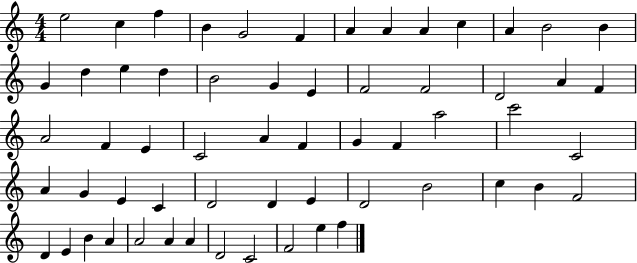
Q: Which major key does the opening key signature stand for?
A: C major